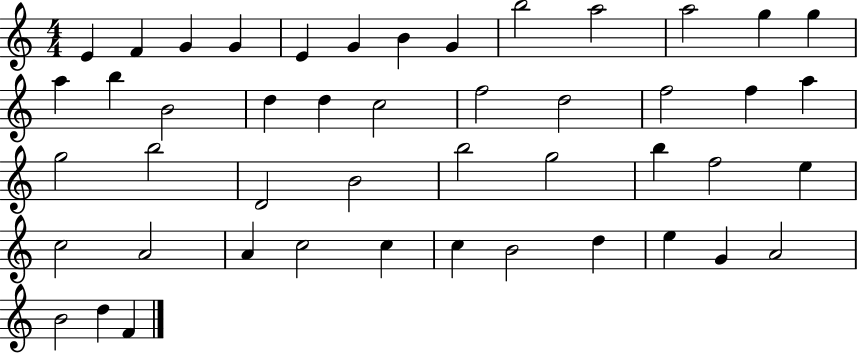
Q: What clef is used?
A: treble